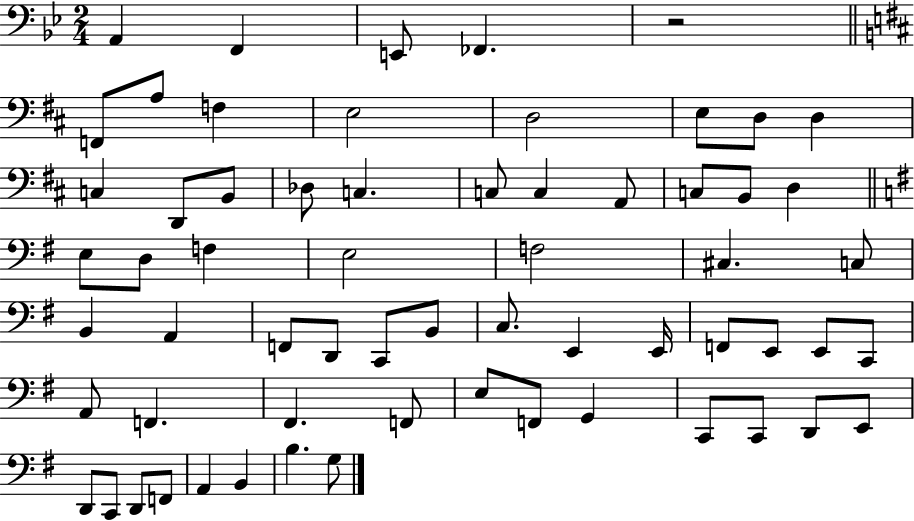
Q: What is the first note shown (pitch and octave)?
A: A2